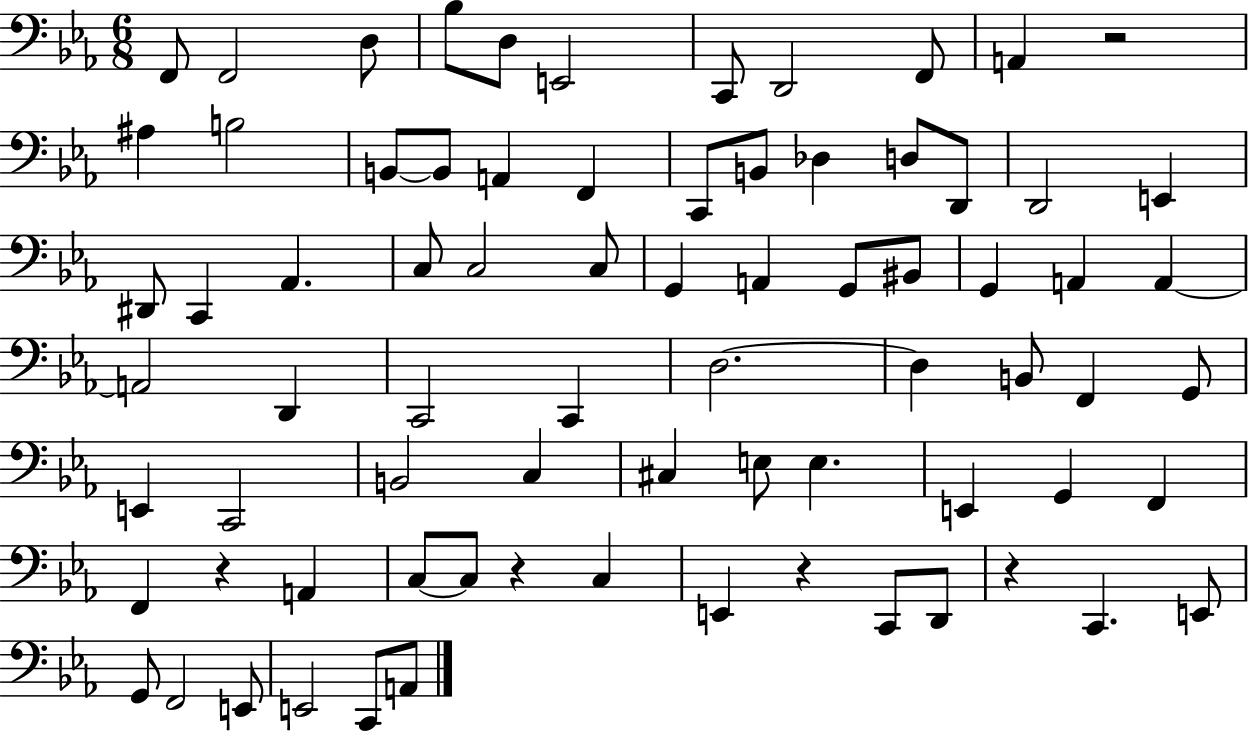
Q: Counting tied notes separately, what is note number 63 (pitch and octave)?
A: D2